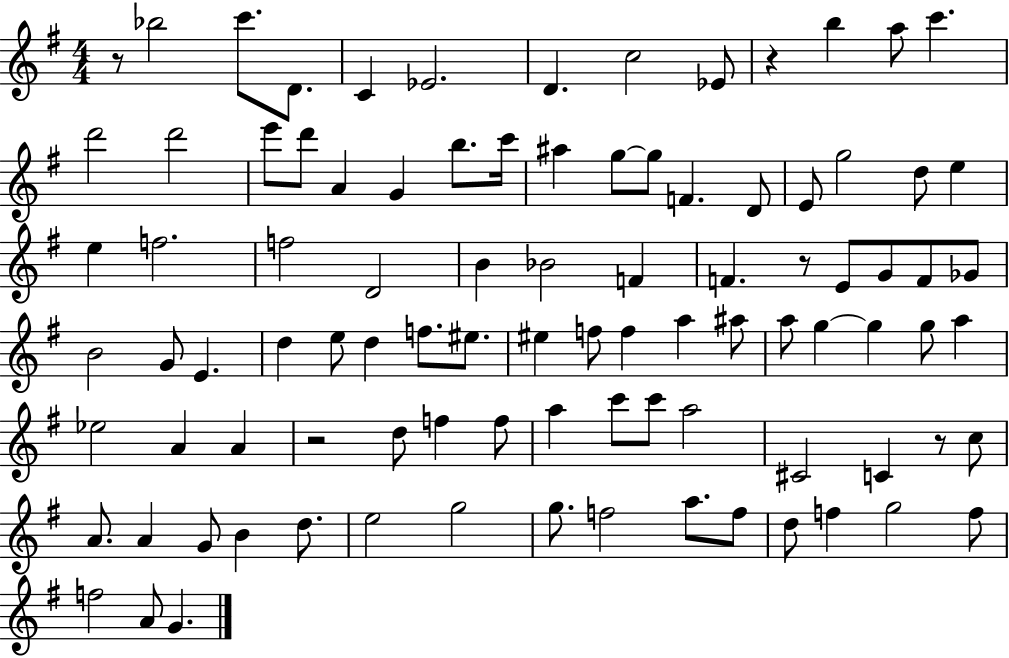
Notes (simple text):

R/e Bb5/h C6/e. D4/e. C4/q Eb4/h. D4/q. C5/h Eb4/e R/q B5/q A5/e C6/q. D6/h D6/h E6/e D6/e A4/q G4/q B5/e. C6/s A#5/q G5/e G5/e F4/q. D4/e E4/e G5/h D5/e E5/q E5/q F5/h. F5/h D4/h B4/q Bb4/h F4/q F4/q. R/e E4/e G4/e F4/e Gb4/e B4/h G4/e E4/q. D5/q E5/e D5/q F5/e. E#5/e. E#5/q F5/e F5/q A5/q A#5/e A5/e G5/q G5/q G5/e A5/q Eb5/h A4/q A4/q R/h D5/e F5/q F5/e A5/q C6/e C6/e A5/h C#4/h C4/q R/e C5/e A4/e. A4/q G4/e B4/q D5/e. E5/h G5/h G5/e. F5/h A5/e. F5/e D5/e F5/q G5/h F5/e F5/h A4/e G4/q.